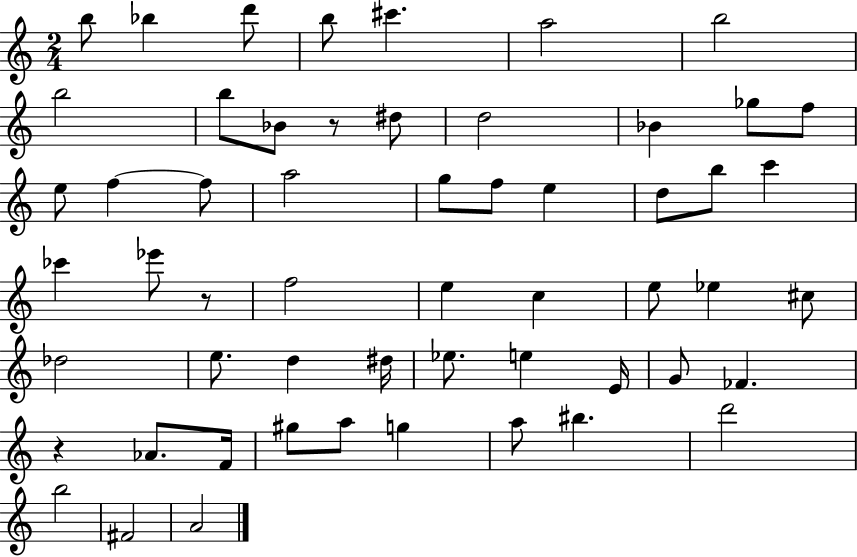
X:1
T:
M:2/4
L:1/8
K:C
b _b2 d' | b ^c'3 | a4 | b4 |
b4 | b _B z ^d | d4 | _B2 _g f |
e f2- f | a4 | g f e2 | d b c'2 |
_c'2 _e' z | f4 | e2 c2 | e _e2 ^c |
_d4 | e3/2 d2 ^d/2 | _e3/2 =e2 =E/2 | G _F3 |
z2 _A3/2 F/2 | ^g a =g2 | a ^b3 | d'4 |
b4 | ^F4 | A4 |]